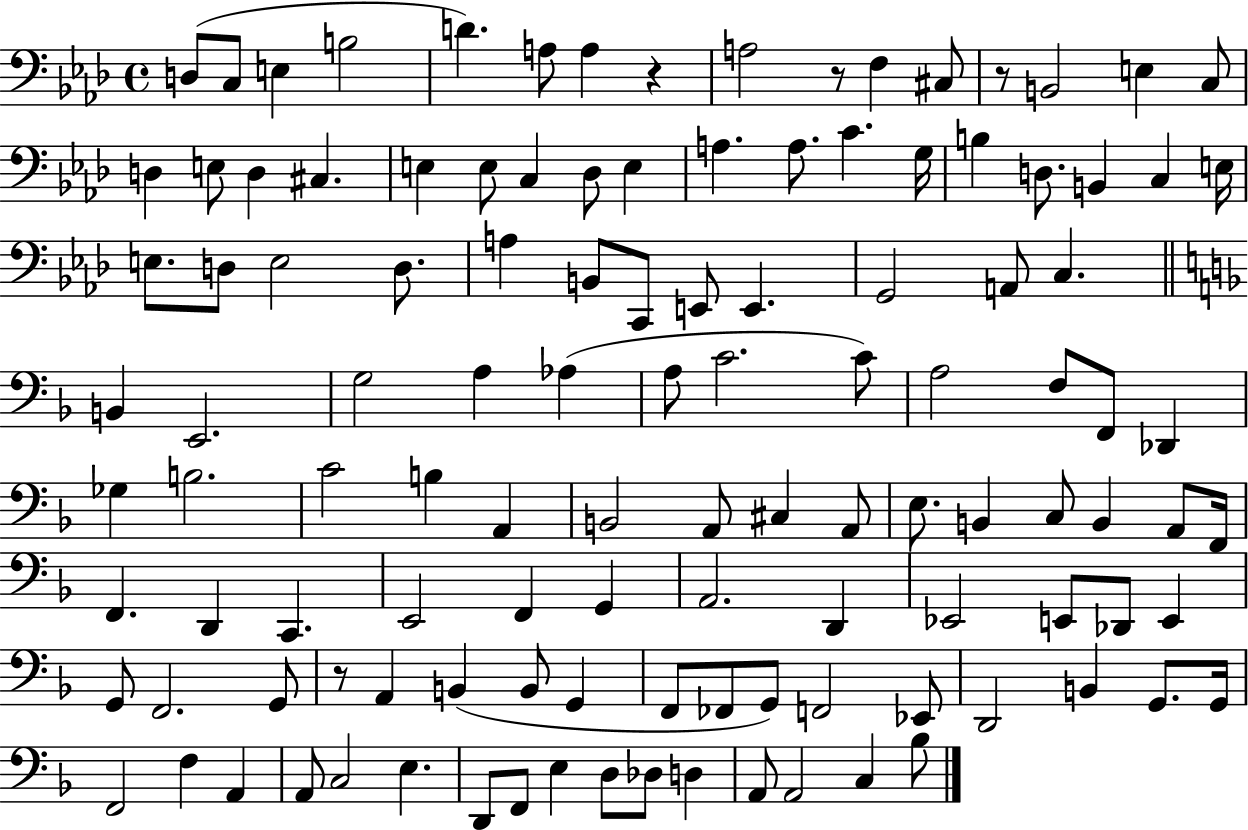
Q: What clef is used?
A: bass